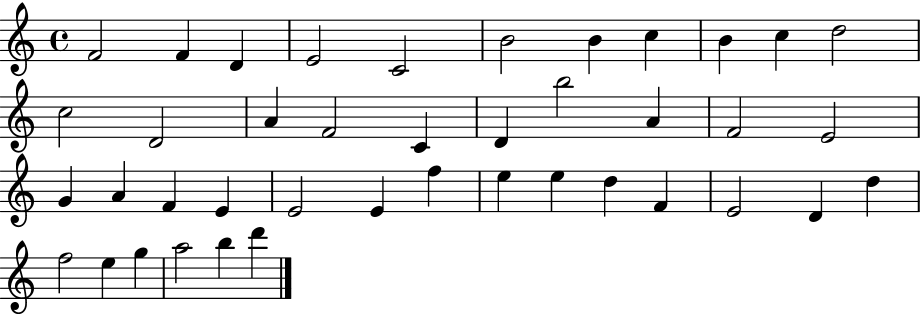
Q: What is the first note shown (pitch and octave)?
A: F4